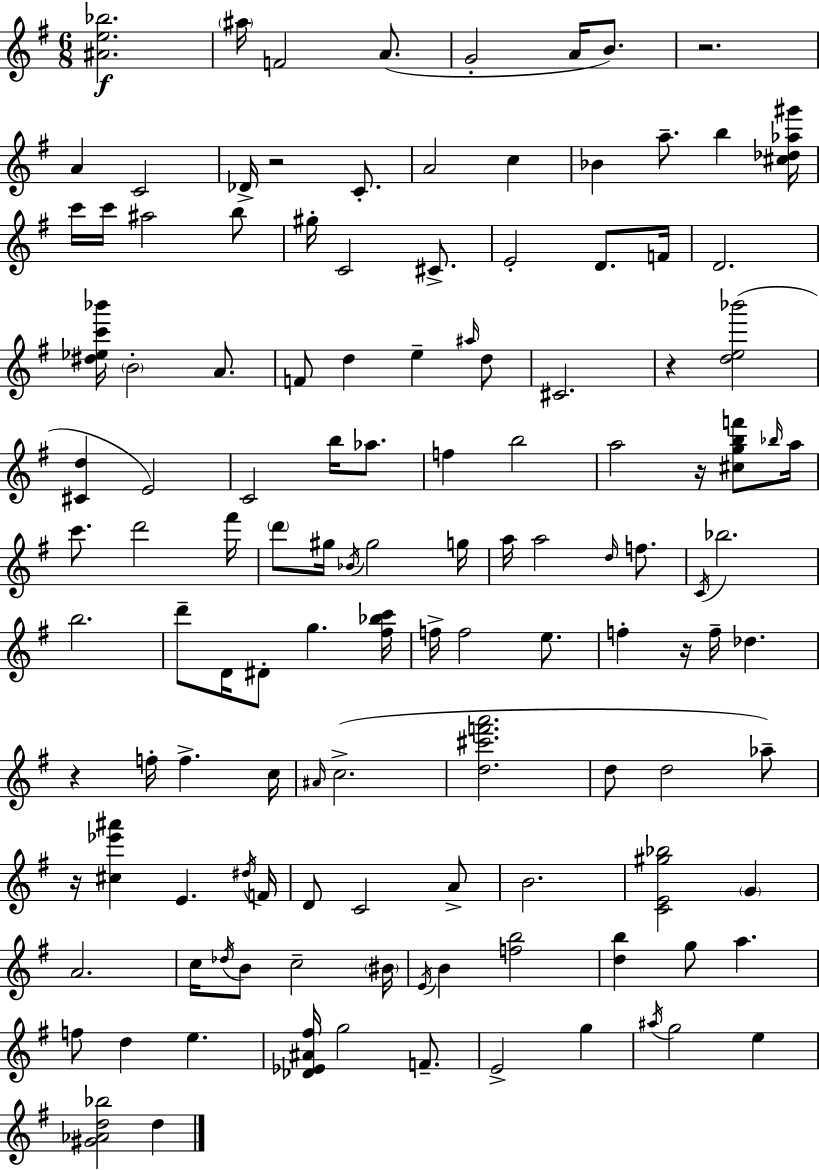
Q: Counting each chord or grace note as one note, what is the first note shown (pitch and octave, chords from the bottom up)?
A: [A#4,E5,Bb5]